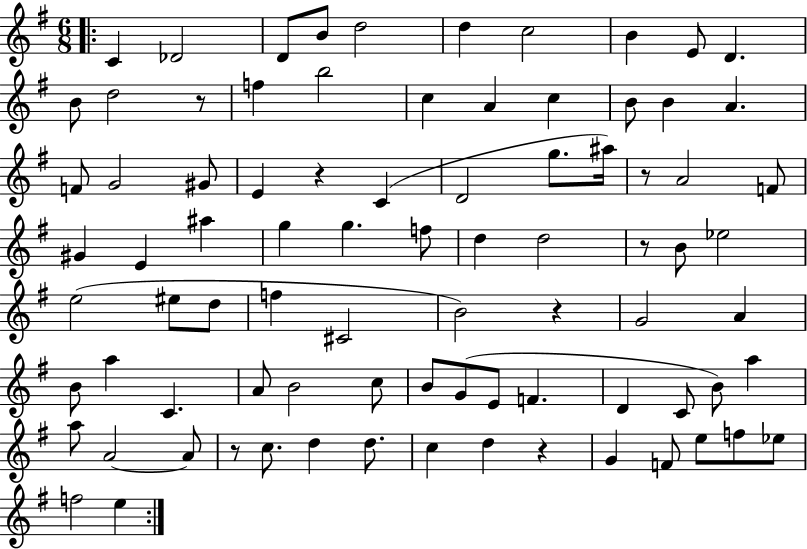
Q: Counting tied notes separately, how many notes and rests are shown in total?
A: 84